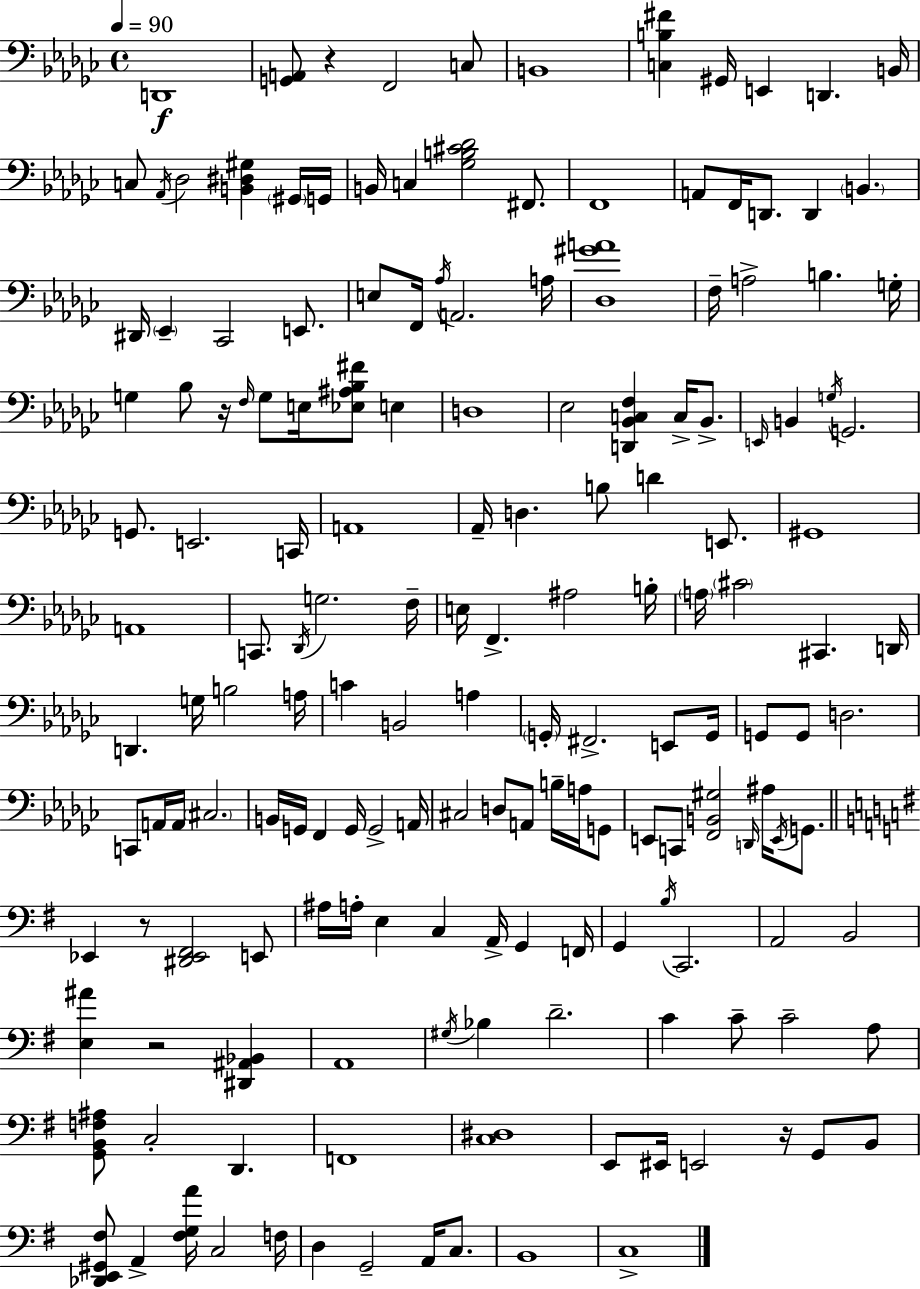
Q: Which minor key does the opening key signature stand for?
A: Eb minor